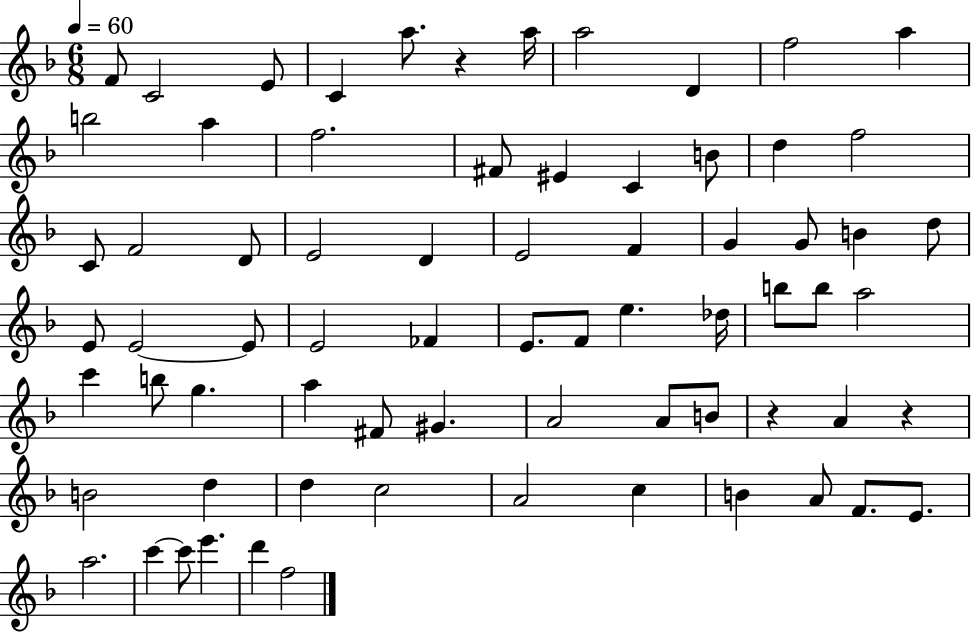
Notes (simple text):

F4/e C4/h E4/e C4/q A5/e. R/q A5/s A5/h D4/q F5/h A5/q B5/h A5/q F5/h. F#4/e E#4/q C4/q B4/e D5/q F5/h C4/e F4/h D4/e E4/h D4/q E4/h F4/q G4/q G4/e B4/q D5/e E4/e E4/h E4/e E4/h Fb4/q E4/e. F4/e E5/q. Db5/s B5/e B5/e A5/h C6/q B5/e G5/q. A5/q F#4/e G#4/q. A4/h A4/e B4/e R/q A4/q R/q B4/h D5/q D5/q C5/h A4/h C5/q B4/q A4/e F4/e. E4/e. A5/h. C6/q C6/e E6/q. D6/q F5/h